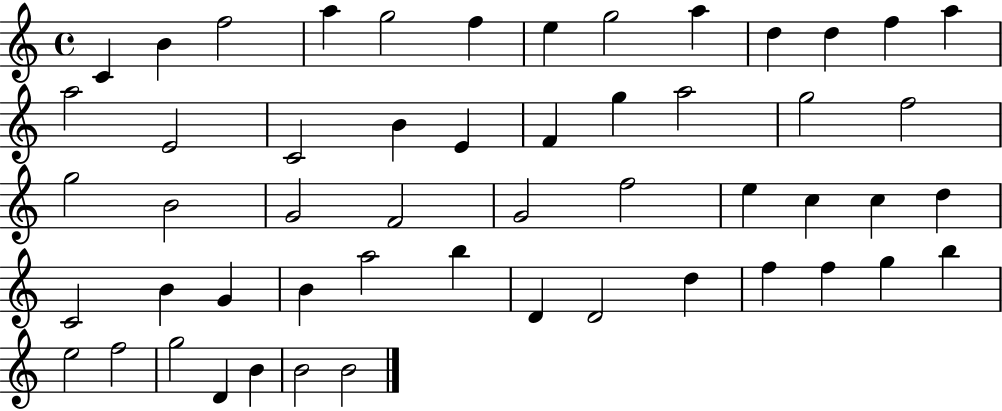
C4/q B4/q F5/h A5/q G5/h F5/q E5/q G5/h A5/q D5/q D5/q F5/q A5/q A5/h E4/h C4/h B4/q E4/q F4/q G5/q A5/h G5/h F5/h G5/h B4/h G4/h F4/h G4/h F5/h E5/q C5/q C5/q D5/q C4/h B4/q G4/q B4/q A5/h B5/q D4/q D4/h D5/q F5/q F5/q G5/q B5/q E5/h F5/h G5/h D4/q B4/q B4/h B4/h